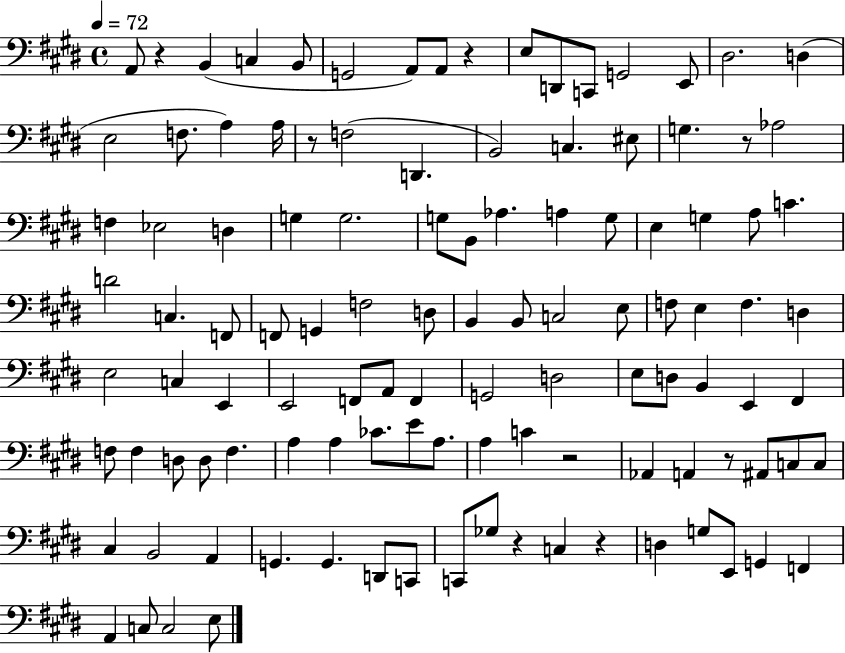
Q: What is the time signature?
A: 4/4